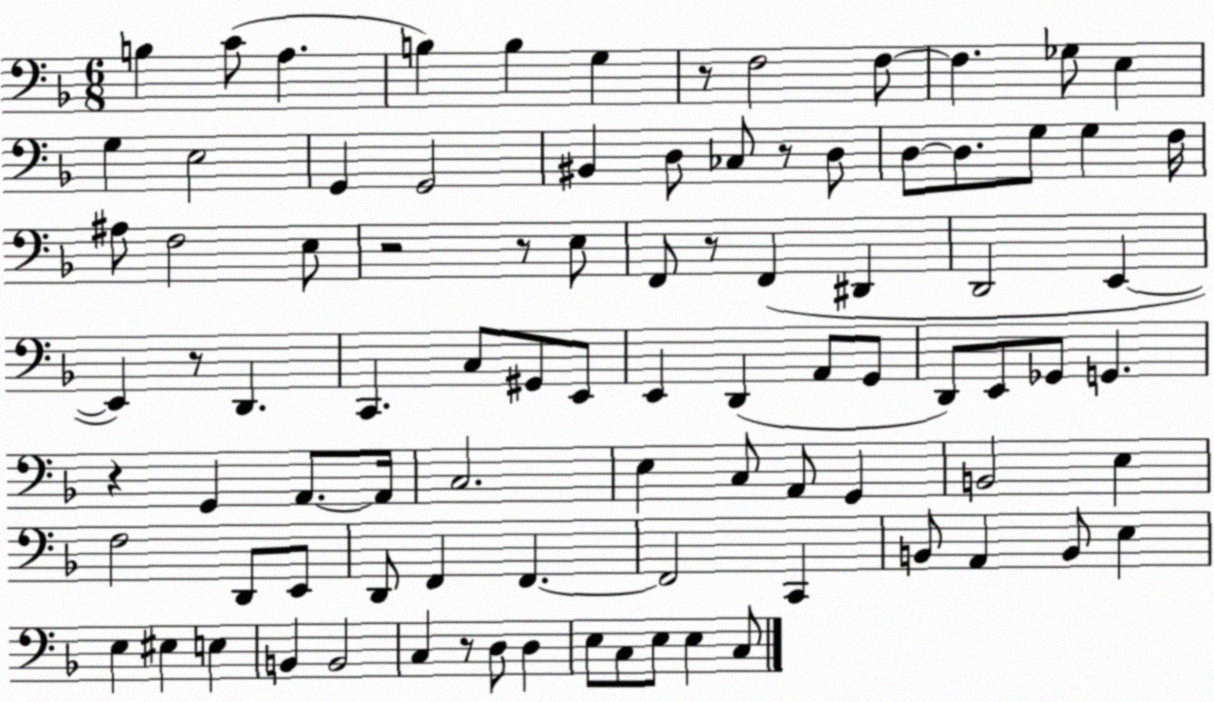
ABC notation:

X:1
T:
M:6/8
L:1/8
K:F clef=bass
=B,2 (C A,3 | =B,2) =B,2 G,2 | z F,4 F,- | F,3 _G, E,2 |
G,2 E,4 | G,,2 G,,4 | ^B,,2 D, _C, z D, | D,- D,3/2 G, G,2 F,/2 |
^A, F,4 E, | z4 z E, | F,, z (F,,2 ^D,,2 | D,,4 E,,2- |
E,,2) z D,,3 | C,,3 C, ^G,, E,, | E,,2 (D,,2 A,, G,, | D,,) E,, _G,, =G,,3 |
z2 G,,2 A,,3/2- A,,/2 | C,6 | E,2 C, A,, G,,2 | =B,,4 E,2 |
F,4 D,, E,, | D,, F,,2 F,,3- | F,,4 C,,2 | =B,, A,,2 =B,, E,2 |
E,2 ^E,2 =E,2 | =B,,2 =B,,4 | C,2 z D, D,2 | E, C, E, E,2 C, |]